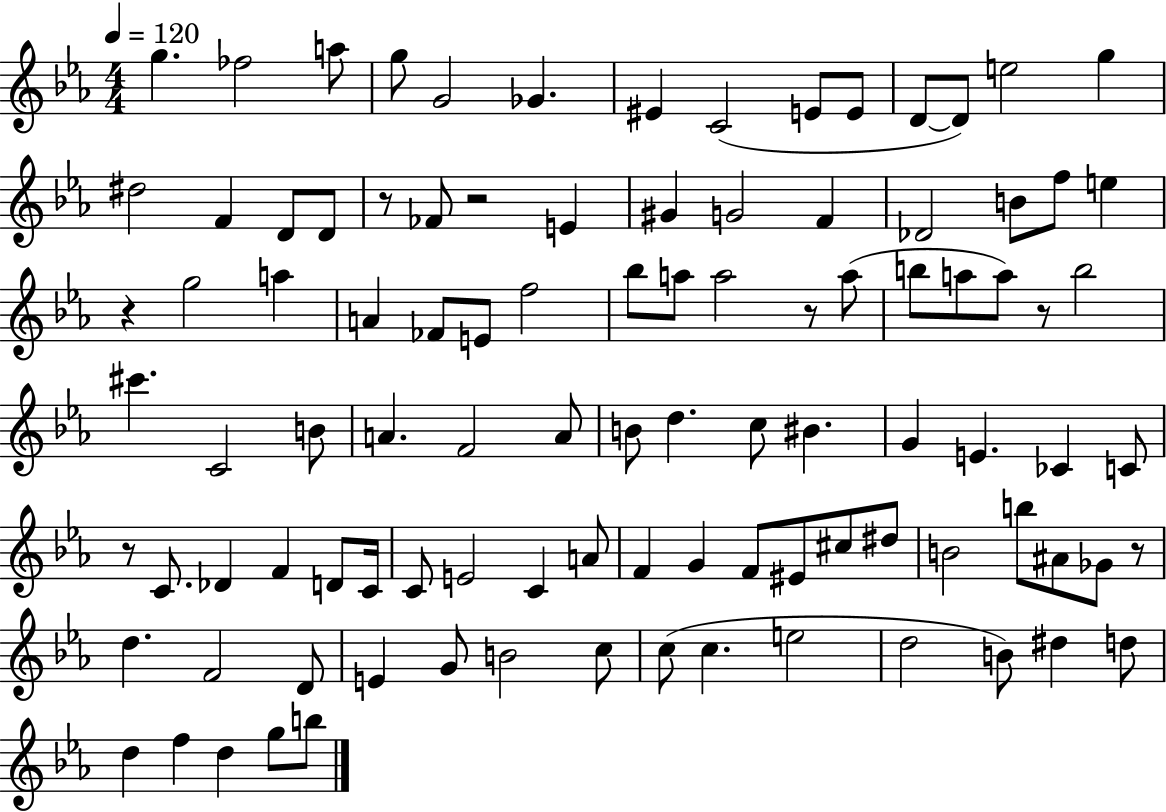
{
  \clef treble
  \numericTimeSignature
  \time 4/4
  \key ees \major
  \tempo 4 = 120
  g''4. fes''2 a''8 | g''8 g'2 ges'4. | eis'4 c'2( e'8 e'8 | d'8~ d'8) e''2 g''4 | \break dis''2 f'4 d'8 d'8 | r8 fes'8 r2 e'4 | gis'4 g'2 f'4 | des'2 b'8 f''8 e''4 | \break r4 g''2 a''4 | a'4 fes'8 e'8 f''2 | bes''8 a''8 a''2 r8 a''8( | b''8 a''8 a''8) r8 b''2 | \break cis'''4. c'2 b'8 | a'4. f'2 a'8 | b'8 d''4. c''8 bis'4. | g'4 e'4. ces'4 c'8 | \break r8 c'8. des'4 f'4 d'8 c'16 | c'8 e'2 c'4 a'8 | f'4 g'4 f'8 eis'8 cis''8 dis''8 | b'2 b''8 ais'8 ges'8 r8 | \break d''4. f'2 d'8 | e'4 g'8 b'2 c''8 | c''8( c''4. e''2 | d''2 b'8) dis''4 d''8 | \break d''4 f''4 d''4 g''8 b''8 | \bar "|."
}